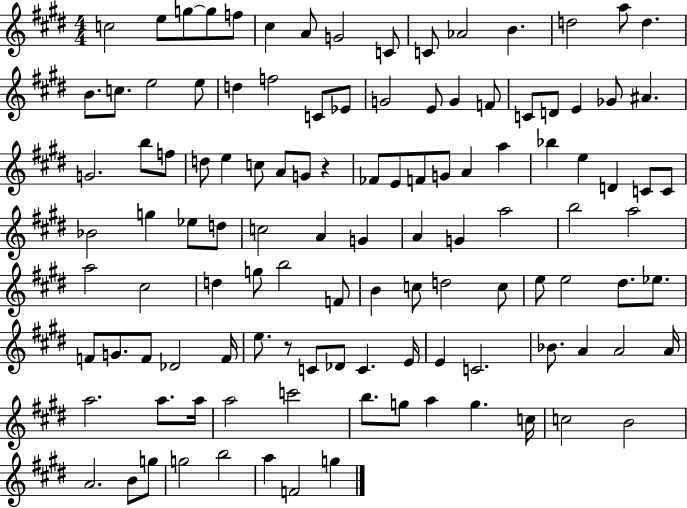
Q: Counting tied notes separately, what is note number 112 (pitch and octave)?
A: F4